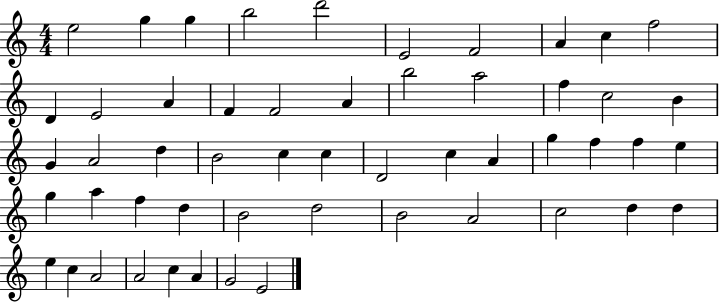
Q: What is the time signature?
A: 4/4